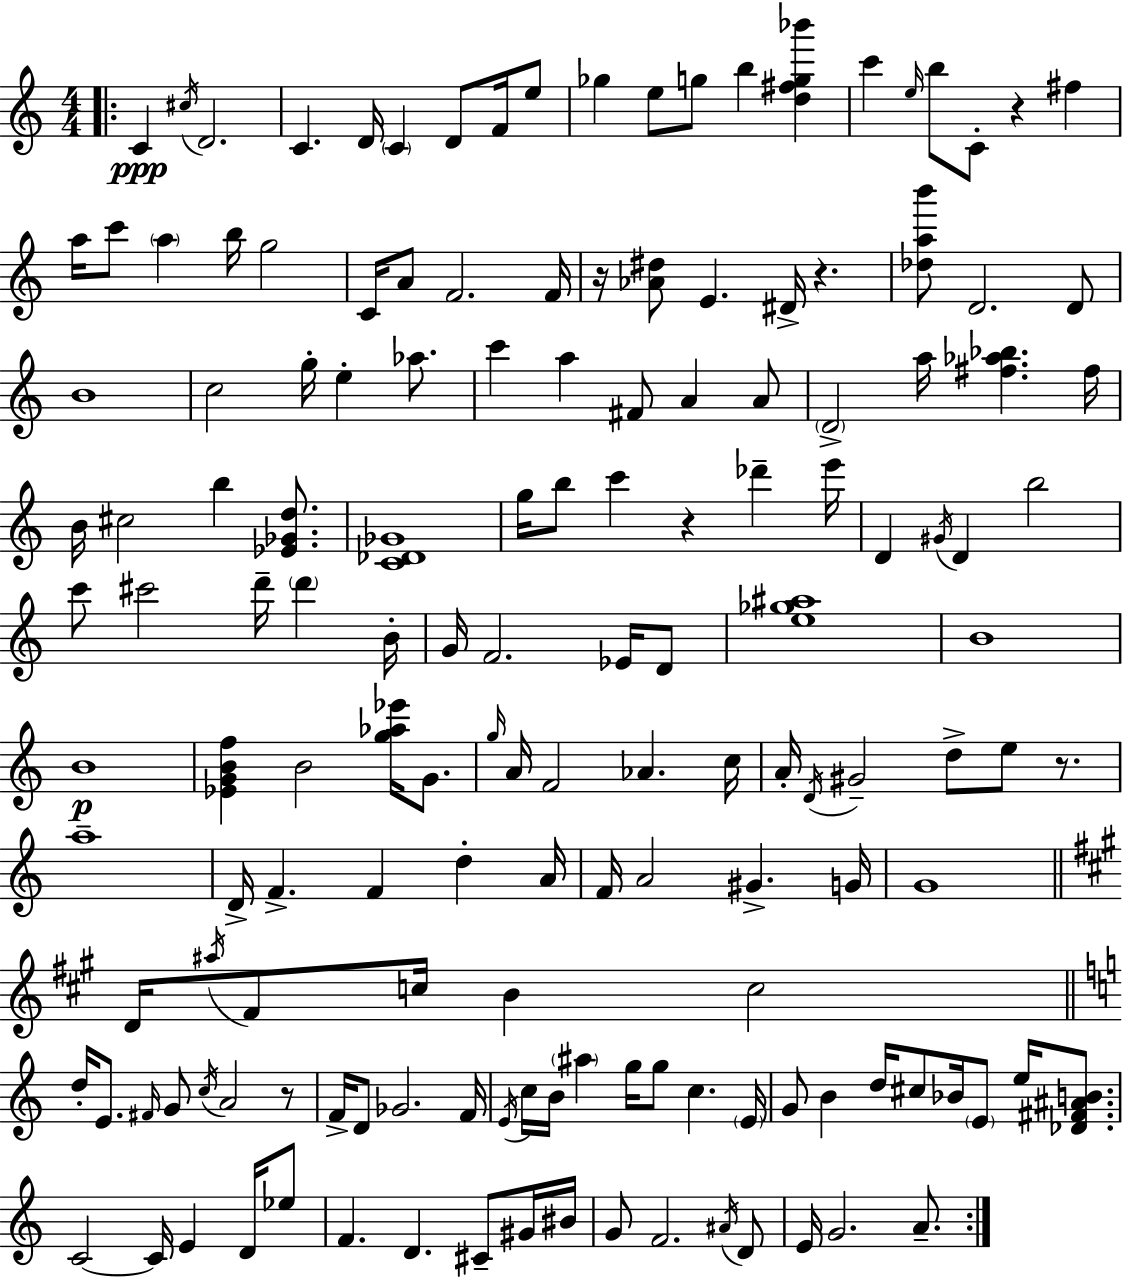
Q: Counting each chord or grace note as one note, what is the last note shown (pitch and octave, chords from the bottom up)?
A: A4